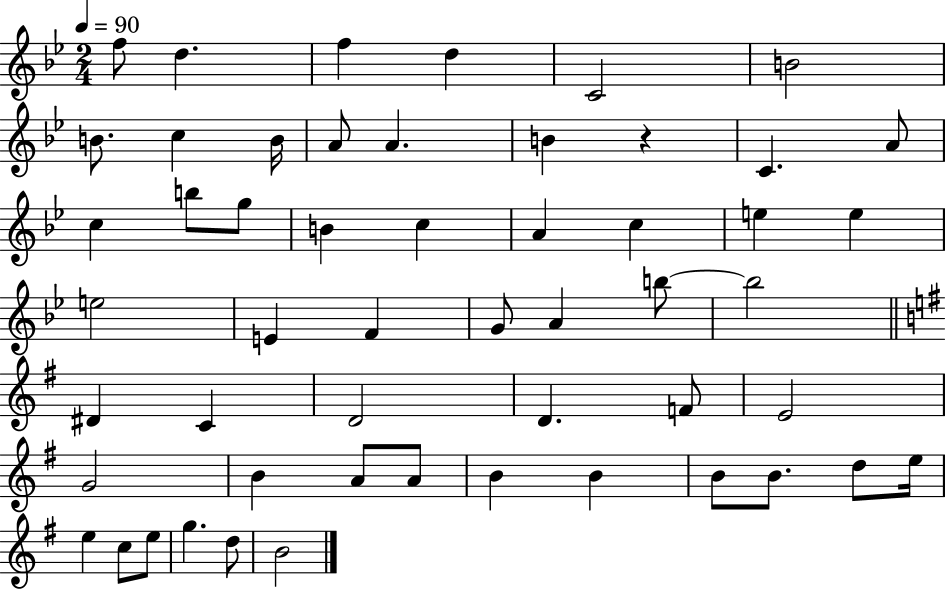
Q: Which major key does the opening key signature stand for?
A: Bb major